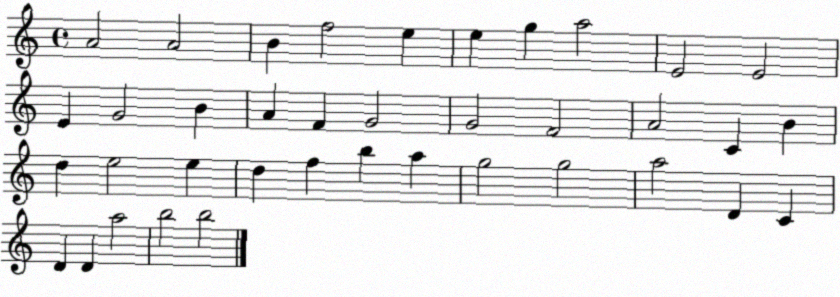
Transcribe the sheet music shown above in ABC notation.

X:1
T:
M:C
L:1/8
K:C
A4 A4 | B2 f4 e2 | e2 g2 a4 | E4 E4 |
E2 G4 B2 | A2 F2 G4 | G4 F4 | A4 C2 B2 |
d2 e4 e2 | d2 f2 b2 a2 | g4 g4 | a4 D2 C2 |
D2 D2 a4 | b4 b4 |]